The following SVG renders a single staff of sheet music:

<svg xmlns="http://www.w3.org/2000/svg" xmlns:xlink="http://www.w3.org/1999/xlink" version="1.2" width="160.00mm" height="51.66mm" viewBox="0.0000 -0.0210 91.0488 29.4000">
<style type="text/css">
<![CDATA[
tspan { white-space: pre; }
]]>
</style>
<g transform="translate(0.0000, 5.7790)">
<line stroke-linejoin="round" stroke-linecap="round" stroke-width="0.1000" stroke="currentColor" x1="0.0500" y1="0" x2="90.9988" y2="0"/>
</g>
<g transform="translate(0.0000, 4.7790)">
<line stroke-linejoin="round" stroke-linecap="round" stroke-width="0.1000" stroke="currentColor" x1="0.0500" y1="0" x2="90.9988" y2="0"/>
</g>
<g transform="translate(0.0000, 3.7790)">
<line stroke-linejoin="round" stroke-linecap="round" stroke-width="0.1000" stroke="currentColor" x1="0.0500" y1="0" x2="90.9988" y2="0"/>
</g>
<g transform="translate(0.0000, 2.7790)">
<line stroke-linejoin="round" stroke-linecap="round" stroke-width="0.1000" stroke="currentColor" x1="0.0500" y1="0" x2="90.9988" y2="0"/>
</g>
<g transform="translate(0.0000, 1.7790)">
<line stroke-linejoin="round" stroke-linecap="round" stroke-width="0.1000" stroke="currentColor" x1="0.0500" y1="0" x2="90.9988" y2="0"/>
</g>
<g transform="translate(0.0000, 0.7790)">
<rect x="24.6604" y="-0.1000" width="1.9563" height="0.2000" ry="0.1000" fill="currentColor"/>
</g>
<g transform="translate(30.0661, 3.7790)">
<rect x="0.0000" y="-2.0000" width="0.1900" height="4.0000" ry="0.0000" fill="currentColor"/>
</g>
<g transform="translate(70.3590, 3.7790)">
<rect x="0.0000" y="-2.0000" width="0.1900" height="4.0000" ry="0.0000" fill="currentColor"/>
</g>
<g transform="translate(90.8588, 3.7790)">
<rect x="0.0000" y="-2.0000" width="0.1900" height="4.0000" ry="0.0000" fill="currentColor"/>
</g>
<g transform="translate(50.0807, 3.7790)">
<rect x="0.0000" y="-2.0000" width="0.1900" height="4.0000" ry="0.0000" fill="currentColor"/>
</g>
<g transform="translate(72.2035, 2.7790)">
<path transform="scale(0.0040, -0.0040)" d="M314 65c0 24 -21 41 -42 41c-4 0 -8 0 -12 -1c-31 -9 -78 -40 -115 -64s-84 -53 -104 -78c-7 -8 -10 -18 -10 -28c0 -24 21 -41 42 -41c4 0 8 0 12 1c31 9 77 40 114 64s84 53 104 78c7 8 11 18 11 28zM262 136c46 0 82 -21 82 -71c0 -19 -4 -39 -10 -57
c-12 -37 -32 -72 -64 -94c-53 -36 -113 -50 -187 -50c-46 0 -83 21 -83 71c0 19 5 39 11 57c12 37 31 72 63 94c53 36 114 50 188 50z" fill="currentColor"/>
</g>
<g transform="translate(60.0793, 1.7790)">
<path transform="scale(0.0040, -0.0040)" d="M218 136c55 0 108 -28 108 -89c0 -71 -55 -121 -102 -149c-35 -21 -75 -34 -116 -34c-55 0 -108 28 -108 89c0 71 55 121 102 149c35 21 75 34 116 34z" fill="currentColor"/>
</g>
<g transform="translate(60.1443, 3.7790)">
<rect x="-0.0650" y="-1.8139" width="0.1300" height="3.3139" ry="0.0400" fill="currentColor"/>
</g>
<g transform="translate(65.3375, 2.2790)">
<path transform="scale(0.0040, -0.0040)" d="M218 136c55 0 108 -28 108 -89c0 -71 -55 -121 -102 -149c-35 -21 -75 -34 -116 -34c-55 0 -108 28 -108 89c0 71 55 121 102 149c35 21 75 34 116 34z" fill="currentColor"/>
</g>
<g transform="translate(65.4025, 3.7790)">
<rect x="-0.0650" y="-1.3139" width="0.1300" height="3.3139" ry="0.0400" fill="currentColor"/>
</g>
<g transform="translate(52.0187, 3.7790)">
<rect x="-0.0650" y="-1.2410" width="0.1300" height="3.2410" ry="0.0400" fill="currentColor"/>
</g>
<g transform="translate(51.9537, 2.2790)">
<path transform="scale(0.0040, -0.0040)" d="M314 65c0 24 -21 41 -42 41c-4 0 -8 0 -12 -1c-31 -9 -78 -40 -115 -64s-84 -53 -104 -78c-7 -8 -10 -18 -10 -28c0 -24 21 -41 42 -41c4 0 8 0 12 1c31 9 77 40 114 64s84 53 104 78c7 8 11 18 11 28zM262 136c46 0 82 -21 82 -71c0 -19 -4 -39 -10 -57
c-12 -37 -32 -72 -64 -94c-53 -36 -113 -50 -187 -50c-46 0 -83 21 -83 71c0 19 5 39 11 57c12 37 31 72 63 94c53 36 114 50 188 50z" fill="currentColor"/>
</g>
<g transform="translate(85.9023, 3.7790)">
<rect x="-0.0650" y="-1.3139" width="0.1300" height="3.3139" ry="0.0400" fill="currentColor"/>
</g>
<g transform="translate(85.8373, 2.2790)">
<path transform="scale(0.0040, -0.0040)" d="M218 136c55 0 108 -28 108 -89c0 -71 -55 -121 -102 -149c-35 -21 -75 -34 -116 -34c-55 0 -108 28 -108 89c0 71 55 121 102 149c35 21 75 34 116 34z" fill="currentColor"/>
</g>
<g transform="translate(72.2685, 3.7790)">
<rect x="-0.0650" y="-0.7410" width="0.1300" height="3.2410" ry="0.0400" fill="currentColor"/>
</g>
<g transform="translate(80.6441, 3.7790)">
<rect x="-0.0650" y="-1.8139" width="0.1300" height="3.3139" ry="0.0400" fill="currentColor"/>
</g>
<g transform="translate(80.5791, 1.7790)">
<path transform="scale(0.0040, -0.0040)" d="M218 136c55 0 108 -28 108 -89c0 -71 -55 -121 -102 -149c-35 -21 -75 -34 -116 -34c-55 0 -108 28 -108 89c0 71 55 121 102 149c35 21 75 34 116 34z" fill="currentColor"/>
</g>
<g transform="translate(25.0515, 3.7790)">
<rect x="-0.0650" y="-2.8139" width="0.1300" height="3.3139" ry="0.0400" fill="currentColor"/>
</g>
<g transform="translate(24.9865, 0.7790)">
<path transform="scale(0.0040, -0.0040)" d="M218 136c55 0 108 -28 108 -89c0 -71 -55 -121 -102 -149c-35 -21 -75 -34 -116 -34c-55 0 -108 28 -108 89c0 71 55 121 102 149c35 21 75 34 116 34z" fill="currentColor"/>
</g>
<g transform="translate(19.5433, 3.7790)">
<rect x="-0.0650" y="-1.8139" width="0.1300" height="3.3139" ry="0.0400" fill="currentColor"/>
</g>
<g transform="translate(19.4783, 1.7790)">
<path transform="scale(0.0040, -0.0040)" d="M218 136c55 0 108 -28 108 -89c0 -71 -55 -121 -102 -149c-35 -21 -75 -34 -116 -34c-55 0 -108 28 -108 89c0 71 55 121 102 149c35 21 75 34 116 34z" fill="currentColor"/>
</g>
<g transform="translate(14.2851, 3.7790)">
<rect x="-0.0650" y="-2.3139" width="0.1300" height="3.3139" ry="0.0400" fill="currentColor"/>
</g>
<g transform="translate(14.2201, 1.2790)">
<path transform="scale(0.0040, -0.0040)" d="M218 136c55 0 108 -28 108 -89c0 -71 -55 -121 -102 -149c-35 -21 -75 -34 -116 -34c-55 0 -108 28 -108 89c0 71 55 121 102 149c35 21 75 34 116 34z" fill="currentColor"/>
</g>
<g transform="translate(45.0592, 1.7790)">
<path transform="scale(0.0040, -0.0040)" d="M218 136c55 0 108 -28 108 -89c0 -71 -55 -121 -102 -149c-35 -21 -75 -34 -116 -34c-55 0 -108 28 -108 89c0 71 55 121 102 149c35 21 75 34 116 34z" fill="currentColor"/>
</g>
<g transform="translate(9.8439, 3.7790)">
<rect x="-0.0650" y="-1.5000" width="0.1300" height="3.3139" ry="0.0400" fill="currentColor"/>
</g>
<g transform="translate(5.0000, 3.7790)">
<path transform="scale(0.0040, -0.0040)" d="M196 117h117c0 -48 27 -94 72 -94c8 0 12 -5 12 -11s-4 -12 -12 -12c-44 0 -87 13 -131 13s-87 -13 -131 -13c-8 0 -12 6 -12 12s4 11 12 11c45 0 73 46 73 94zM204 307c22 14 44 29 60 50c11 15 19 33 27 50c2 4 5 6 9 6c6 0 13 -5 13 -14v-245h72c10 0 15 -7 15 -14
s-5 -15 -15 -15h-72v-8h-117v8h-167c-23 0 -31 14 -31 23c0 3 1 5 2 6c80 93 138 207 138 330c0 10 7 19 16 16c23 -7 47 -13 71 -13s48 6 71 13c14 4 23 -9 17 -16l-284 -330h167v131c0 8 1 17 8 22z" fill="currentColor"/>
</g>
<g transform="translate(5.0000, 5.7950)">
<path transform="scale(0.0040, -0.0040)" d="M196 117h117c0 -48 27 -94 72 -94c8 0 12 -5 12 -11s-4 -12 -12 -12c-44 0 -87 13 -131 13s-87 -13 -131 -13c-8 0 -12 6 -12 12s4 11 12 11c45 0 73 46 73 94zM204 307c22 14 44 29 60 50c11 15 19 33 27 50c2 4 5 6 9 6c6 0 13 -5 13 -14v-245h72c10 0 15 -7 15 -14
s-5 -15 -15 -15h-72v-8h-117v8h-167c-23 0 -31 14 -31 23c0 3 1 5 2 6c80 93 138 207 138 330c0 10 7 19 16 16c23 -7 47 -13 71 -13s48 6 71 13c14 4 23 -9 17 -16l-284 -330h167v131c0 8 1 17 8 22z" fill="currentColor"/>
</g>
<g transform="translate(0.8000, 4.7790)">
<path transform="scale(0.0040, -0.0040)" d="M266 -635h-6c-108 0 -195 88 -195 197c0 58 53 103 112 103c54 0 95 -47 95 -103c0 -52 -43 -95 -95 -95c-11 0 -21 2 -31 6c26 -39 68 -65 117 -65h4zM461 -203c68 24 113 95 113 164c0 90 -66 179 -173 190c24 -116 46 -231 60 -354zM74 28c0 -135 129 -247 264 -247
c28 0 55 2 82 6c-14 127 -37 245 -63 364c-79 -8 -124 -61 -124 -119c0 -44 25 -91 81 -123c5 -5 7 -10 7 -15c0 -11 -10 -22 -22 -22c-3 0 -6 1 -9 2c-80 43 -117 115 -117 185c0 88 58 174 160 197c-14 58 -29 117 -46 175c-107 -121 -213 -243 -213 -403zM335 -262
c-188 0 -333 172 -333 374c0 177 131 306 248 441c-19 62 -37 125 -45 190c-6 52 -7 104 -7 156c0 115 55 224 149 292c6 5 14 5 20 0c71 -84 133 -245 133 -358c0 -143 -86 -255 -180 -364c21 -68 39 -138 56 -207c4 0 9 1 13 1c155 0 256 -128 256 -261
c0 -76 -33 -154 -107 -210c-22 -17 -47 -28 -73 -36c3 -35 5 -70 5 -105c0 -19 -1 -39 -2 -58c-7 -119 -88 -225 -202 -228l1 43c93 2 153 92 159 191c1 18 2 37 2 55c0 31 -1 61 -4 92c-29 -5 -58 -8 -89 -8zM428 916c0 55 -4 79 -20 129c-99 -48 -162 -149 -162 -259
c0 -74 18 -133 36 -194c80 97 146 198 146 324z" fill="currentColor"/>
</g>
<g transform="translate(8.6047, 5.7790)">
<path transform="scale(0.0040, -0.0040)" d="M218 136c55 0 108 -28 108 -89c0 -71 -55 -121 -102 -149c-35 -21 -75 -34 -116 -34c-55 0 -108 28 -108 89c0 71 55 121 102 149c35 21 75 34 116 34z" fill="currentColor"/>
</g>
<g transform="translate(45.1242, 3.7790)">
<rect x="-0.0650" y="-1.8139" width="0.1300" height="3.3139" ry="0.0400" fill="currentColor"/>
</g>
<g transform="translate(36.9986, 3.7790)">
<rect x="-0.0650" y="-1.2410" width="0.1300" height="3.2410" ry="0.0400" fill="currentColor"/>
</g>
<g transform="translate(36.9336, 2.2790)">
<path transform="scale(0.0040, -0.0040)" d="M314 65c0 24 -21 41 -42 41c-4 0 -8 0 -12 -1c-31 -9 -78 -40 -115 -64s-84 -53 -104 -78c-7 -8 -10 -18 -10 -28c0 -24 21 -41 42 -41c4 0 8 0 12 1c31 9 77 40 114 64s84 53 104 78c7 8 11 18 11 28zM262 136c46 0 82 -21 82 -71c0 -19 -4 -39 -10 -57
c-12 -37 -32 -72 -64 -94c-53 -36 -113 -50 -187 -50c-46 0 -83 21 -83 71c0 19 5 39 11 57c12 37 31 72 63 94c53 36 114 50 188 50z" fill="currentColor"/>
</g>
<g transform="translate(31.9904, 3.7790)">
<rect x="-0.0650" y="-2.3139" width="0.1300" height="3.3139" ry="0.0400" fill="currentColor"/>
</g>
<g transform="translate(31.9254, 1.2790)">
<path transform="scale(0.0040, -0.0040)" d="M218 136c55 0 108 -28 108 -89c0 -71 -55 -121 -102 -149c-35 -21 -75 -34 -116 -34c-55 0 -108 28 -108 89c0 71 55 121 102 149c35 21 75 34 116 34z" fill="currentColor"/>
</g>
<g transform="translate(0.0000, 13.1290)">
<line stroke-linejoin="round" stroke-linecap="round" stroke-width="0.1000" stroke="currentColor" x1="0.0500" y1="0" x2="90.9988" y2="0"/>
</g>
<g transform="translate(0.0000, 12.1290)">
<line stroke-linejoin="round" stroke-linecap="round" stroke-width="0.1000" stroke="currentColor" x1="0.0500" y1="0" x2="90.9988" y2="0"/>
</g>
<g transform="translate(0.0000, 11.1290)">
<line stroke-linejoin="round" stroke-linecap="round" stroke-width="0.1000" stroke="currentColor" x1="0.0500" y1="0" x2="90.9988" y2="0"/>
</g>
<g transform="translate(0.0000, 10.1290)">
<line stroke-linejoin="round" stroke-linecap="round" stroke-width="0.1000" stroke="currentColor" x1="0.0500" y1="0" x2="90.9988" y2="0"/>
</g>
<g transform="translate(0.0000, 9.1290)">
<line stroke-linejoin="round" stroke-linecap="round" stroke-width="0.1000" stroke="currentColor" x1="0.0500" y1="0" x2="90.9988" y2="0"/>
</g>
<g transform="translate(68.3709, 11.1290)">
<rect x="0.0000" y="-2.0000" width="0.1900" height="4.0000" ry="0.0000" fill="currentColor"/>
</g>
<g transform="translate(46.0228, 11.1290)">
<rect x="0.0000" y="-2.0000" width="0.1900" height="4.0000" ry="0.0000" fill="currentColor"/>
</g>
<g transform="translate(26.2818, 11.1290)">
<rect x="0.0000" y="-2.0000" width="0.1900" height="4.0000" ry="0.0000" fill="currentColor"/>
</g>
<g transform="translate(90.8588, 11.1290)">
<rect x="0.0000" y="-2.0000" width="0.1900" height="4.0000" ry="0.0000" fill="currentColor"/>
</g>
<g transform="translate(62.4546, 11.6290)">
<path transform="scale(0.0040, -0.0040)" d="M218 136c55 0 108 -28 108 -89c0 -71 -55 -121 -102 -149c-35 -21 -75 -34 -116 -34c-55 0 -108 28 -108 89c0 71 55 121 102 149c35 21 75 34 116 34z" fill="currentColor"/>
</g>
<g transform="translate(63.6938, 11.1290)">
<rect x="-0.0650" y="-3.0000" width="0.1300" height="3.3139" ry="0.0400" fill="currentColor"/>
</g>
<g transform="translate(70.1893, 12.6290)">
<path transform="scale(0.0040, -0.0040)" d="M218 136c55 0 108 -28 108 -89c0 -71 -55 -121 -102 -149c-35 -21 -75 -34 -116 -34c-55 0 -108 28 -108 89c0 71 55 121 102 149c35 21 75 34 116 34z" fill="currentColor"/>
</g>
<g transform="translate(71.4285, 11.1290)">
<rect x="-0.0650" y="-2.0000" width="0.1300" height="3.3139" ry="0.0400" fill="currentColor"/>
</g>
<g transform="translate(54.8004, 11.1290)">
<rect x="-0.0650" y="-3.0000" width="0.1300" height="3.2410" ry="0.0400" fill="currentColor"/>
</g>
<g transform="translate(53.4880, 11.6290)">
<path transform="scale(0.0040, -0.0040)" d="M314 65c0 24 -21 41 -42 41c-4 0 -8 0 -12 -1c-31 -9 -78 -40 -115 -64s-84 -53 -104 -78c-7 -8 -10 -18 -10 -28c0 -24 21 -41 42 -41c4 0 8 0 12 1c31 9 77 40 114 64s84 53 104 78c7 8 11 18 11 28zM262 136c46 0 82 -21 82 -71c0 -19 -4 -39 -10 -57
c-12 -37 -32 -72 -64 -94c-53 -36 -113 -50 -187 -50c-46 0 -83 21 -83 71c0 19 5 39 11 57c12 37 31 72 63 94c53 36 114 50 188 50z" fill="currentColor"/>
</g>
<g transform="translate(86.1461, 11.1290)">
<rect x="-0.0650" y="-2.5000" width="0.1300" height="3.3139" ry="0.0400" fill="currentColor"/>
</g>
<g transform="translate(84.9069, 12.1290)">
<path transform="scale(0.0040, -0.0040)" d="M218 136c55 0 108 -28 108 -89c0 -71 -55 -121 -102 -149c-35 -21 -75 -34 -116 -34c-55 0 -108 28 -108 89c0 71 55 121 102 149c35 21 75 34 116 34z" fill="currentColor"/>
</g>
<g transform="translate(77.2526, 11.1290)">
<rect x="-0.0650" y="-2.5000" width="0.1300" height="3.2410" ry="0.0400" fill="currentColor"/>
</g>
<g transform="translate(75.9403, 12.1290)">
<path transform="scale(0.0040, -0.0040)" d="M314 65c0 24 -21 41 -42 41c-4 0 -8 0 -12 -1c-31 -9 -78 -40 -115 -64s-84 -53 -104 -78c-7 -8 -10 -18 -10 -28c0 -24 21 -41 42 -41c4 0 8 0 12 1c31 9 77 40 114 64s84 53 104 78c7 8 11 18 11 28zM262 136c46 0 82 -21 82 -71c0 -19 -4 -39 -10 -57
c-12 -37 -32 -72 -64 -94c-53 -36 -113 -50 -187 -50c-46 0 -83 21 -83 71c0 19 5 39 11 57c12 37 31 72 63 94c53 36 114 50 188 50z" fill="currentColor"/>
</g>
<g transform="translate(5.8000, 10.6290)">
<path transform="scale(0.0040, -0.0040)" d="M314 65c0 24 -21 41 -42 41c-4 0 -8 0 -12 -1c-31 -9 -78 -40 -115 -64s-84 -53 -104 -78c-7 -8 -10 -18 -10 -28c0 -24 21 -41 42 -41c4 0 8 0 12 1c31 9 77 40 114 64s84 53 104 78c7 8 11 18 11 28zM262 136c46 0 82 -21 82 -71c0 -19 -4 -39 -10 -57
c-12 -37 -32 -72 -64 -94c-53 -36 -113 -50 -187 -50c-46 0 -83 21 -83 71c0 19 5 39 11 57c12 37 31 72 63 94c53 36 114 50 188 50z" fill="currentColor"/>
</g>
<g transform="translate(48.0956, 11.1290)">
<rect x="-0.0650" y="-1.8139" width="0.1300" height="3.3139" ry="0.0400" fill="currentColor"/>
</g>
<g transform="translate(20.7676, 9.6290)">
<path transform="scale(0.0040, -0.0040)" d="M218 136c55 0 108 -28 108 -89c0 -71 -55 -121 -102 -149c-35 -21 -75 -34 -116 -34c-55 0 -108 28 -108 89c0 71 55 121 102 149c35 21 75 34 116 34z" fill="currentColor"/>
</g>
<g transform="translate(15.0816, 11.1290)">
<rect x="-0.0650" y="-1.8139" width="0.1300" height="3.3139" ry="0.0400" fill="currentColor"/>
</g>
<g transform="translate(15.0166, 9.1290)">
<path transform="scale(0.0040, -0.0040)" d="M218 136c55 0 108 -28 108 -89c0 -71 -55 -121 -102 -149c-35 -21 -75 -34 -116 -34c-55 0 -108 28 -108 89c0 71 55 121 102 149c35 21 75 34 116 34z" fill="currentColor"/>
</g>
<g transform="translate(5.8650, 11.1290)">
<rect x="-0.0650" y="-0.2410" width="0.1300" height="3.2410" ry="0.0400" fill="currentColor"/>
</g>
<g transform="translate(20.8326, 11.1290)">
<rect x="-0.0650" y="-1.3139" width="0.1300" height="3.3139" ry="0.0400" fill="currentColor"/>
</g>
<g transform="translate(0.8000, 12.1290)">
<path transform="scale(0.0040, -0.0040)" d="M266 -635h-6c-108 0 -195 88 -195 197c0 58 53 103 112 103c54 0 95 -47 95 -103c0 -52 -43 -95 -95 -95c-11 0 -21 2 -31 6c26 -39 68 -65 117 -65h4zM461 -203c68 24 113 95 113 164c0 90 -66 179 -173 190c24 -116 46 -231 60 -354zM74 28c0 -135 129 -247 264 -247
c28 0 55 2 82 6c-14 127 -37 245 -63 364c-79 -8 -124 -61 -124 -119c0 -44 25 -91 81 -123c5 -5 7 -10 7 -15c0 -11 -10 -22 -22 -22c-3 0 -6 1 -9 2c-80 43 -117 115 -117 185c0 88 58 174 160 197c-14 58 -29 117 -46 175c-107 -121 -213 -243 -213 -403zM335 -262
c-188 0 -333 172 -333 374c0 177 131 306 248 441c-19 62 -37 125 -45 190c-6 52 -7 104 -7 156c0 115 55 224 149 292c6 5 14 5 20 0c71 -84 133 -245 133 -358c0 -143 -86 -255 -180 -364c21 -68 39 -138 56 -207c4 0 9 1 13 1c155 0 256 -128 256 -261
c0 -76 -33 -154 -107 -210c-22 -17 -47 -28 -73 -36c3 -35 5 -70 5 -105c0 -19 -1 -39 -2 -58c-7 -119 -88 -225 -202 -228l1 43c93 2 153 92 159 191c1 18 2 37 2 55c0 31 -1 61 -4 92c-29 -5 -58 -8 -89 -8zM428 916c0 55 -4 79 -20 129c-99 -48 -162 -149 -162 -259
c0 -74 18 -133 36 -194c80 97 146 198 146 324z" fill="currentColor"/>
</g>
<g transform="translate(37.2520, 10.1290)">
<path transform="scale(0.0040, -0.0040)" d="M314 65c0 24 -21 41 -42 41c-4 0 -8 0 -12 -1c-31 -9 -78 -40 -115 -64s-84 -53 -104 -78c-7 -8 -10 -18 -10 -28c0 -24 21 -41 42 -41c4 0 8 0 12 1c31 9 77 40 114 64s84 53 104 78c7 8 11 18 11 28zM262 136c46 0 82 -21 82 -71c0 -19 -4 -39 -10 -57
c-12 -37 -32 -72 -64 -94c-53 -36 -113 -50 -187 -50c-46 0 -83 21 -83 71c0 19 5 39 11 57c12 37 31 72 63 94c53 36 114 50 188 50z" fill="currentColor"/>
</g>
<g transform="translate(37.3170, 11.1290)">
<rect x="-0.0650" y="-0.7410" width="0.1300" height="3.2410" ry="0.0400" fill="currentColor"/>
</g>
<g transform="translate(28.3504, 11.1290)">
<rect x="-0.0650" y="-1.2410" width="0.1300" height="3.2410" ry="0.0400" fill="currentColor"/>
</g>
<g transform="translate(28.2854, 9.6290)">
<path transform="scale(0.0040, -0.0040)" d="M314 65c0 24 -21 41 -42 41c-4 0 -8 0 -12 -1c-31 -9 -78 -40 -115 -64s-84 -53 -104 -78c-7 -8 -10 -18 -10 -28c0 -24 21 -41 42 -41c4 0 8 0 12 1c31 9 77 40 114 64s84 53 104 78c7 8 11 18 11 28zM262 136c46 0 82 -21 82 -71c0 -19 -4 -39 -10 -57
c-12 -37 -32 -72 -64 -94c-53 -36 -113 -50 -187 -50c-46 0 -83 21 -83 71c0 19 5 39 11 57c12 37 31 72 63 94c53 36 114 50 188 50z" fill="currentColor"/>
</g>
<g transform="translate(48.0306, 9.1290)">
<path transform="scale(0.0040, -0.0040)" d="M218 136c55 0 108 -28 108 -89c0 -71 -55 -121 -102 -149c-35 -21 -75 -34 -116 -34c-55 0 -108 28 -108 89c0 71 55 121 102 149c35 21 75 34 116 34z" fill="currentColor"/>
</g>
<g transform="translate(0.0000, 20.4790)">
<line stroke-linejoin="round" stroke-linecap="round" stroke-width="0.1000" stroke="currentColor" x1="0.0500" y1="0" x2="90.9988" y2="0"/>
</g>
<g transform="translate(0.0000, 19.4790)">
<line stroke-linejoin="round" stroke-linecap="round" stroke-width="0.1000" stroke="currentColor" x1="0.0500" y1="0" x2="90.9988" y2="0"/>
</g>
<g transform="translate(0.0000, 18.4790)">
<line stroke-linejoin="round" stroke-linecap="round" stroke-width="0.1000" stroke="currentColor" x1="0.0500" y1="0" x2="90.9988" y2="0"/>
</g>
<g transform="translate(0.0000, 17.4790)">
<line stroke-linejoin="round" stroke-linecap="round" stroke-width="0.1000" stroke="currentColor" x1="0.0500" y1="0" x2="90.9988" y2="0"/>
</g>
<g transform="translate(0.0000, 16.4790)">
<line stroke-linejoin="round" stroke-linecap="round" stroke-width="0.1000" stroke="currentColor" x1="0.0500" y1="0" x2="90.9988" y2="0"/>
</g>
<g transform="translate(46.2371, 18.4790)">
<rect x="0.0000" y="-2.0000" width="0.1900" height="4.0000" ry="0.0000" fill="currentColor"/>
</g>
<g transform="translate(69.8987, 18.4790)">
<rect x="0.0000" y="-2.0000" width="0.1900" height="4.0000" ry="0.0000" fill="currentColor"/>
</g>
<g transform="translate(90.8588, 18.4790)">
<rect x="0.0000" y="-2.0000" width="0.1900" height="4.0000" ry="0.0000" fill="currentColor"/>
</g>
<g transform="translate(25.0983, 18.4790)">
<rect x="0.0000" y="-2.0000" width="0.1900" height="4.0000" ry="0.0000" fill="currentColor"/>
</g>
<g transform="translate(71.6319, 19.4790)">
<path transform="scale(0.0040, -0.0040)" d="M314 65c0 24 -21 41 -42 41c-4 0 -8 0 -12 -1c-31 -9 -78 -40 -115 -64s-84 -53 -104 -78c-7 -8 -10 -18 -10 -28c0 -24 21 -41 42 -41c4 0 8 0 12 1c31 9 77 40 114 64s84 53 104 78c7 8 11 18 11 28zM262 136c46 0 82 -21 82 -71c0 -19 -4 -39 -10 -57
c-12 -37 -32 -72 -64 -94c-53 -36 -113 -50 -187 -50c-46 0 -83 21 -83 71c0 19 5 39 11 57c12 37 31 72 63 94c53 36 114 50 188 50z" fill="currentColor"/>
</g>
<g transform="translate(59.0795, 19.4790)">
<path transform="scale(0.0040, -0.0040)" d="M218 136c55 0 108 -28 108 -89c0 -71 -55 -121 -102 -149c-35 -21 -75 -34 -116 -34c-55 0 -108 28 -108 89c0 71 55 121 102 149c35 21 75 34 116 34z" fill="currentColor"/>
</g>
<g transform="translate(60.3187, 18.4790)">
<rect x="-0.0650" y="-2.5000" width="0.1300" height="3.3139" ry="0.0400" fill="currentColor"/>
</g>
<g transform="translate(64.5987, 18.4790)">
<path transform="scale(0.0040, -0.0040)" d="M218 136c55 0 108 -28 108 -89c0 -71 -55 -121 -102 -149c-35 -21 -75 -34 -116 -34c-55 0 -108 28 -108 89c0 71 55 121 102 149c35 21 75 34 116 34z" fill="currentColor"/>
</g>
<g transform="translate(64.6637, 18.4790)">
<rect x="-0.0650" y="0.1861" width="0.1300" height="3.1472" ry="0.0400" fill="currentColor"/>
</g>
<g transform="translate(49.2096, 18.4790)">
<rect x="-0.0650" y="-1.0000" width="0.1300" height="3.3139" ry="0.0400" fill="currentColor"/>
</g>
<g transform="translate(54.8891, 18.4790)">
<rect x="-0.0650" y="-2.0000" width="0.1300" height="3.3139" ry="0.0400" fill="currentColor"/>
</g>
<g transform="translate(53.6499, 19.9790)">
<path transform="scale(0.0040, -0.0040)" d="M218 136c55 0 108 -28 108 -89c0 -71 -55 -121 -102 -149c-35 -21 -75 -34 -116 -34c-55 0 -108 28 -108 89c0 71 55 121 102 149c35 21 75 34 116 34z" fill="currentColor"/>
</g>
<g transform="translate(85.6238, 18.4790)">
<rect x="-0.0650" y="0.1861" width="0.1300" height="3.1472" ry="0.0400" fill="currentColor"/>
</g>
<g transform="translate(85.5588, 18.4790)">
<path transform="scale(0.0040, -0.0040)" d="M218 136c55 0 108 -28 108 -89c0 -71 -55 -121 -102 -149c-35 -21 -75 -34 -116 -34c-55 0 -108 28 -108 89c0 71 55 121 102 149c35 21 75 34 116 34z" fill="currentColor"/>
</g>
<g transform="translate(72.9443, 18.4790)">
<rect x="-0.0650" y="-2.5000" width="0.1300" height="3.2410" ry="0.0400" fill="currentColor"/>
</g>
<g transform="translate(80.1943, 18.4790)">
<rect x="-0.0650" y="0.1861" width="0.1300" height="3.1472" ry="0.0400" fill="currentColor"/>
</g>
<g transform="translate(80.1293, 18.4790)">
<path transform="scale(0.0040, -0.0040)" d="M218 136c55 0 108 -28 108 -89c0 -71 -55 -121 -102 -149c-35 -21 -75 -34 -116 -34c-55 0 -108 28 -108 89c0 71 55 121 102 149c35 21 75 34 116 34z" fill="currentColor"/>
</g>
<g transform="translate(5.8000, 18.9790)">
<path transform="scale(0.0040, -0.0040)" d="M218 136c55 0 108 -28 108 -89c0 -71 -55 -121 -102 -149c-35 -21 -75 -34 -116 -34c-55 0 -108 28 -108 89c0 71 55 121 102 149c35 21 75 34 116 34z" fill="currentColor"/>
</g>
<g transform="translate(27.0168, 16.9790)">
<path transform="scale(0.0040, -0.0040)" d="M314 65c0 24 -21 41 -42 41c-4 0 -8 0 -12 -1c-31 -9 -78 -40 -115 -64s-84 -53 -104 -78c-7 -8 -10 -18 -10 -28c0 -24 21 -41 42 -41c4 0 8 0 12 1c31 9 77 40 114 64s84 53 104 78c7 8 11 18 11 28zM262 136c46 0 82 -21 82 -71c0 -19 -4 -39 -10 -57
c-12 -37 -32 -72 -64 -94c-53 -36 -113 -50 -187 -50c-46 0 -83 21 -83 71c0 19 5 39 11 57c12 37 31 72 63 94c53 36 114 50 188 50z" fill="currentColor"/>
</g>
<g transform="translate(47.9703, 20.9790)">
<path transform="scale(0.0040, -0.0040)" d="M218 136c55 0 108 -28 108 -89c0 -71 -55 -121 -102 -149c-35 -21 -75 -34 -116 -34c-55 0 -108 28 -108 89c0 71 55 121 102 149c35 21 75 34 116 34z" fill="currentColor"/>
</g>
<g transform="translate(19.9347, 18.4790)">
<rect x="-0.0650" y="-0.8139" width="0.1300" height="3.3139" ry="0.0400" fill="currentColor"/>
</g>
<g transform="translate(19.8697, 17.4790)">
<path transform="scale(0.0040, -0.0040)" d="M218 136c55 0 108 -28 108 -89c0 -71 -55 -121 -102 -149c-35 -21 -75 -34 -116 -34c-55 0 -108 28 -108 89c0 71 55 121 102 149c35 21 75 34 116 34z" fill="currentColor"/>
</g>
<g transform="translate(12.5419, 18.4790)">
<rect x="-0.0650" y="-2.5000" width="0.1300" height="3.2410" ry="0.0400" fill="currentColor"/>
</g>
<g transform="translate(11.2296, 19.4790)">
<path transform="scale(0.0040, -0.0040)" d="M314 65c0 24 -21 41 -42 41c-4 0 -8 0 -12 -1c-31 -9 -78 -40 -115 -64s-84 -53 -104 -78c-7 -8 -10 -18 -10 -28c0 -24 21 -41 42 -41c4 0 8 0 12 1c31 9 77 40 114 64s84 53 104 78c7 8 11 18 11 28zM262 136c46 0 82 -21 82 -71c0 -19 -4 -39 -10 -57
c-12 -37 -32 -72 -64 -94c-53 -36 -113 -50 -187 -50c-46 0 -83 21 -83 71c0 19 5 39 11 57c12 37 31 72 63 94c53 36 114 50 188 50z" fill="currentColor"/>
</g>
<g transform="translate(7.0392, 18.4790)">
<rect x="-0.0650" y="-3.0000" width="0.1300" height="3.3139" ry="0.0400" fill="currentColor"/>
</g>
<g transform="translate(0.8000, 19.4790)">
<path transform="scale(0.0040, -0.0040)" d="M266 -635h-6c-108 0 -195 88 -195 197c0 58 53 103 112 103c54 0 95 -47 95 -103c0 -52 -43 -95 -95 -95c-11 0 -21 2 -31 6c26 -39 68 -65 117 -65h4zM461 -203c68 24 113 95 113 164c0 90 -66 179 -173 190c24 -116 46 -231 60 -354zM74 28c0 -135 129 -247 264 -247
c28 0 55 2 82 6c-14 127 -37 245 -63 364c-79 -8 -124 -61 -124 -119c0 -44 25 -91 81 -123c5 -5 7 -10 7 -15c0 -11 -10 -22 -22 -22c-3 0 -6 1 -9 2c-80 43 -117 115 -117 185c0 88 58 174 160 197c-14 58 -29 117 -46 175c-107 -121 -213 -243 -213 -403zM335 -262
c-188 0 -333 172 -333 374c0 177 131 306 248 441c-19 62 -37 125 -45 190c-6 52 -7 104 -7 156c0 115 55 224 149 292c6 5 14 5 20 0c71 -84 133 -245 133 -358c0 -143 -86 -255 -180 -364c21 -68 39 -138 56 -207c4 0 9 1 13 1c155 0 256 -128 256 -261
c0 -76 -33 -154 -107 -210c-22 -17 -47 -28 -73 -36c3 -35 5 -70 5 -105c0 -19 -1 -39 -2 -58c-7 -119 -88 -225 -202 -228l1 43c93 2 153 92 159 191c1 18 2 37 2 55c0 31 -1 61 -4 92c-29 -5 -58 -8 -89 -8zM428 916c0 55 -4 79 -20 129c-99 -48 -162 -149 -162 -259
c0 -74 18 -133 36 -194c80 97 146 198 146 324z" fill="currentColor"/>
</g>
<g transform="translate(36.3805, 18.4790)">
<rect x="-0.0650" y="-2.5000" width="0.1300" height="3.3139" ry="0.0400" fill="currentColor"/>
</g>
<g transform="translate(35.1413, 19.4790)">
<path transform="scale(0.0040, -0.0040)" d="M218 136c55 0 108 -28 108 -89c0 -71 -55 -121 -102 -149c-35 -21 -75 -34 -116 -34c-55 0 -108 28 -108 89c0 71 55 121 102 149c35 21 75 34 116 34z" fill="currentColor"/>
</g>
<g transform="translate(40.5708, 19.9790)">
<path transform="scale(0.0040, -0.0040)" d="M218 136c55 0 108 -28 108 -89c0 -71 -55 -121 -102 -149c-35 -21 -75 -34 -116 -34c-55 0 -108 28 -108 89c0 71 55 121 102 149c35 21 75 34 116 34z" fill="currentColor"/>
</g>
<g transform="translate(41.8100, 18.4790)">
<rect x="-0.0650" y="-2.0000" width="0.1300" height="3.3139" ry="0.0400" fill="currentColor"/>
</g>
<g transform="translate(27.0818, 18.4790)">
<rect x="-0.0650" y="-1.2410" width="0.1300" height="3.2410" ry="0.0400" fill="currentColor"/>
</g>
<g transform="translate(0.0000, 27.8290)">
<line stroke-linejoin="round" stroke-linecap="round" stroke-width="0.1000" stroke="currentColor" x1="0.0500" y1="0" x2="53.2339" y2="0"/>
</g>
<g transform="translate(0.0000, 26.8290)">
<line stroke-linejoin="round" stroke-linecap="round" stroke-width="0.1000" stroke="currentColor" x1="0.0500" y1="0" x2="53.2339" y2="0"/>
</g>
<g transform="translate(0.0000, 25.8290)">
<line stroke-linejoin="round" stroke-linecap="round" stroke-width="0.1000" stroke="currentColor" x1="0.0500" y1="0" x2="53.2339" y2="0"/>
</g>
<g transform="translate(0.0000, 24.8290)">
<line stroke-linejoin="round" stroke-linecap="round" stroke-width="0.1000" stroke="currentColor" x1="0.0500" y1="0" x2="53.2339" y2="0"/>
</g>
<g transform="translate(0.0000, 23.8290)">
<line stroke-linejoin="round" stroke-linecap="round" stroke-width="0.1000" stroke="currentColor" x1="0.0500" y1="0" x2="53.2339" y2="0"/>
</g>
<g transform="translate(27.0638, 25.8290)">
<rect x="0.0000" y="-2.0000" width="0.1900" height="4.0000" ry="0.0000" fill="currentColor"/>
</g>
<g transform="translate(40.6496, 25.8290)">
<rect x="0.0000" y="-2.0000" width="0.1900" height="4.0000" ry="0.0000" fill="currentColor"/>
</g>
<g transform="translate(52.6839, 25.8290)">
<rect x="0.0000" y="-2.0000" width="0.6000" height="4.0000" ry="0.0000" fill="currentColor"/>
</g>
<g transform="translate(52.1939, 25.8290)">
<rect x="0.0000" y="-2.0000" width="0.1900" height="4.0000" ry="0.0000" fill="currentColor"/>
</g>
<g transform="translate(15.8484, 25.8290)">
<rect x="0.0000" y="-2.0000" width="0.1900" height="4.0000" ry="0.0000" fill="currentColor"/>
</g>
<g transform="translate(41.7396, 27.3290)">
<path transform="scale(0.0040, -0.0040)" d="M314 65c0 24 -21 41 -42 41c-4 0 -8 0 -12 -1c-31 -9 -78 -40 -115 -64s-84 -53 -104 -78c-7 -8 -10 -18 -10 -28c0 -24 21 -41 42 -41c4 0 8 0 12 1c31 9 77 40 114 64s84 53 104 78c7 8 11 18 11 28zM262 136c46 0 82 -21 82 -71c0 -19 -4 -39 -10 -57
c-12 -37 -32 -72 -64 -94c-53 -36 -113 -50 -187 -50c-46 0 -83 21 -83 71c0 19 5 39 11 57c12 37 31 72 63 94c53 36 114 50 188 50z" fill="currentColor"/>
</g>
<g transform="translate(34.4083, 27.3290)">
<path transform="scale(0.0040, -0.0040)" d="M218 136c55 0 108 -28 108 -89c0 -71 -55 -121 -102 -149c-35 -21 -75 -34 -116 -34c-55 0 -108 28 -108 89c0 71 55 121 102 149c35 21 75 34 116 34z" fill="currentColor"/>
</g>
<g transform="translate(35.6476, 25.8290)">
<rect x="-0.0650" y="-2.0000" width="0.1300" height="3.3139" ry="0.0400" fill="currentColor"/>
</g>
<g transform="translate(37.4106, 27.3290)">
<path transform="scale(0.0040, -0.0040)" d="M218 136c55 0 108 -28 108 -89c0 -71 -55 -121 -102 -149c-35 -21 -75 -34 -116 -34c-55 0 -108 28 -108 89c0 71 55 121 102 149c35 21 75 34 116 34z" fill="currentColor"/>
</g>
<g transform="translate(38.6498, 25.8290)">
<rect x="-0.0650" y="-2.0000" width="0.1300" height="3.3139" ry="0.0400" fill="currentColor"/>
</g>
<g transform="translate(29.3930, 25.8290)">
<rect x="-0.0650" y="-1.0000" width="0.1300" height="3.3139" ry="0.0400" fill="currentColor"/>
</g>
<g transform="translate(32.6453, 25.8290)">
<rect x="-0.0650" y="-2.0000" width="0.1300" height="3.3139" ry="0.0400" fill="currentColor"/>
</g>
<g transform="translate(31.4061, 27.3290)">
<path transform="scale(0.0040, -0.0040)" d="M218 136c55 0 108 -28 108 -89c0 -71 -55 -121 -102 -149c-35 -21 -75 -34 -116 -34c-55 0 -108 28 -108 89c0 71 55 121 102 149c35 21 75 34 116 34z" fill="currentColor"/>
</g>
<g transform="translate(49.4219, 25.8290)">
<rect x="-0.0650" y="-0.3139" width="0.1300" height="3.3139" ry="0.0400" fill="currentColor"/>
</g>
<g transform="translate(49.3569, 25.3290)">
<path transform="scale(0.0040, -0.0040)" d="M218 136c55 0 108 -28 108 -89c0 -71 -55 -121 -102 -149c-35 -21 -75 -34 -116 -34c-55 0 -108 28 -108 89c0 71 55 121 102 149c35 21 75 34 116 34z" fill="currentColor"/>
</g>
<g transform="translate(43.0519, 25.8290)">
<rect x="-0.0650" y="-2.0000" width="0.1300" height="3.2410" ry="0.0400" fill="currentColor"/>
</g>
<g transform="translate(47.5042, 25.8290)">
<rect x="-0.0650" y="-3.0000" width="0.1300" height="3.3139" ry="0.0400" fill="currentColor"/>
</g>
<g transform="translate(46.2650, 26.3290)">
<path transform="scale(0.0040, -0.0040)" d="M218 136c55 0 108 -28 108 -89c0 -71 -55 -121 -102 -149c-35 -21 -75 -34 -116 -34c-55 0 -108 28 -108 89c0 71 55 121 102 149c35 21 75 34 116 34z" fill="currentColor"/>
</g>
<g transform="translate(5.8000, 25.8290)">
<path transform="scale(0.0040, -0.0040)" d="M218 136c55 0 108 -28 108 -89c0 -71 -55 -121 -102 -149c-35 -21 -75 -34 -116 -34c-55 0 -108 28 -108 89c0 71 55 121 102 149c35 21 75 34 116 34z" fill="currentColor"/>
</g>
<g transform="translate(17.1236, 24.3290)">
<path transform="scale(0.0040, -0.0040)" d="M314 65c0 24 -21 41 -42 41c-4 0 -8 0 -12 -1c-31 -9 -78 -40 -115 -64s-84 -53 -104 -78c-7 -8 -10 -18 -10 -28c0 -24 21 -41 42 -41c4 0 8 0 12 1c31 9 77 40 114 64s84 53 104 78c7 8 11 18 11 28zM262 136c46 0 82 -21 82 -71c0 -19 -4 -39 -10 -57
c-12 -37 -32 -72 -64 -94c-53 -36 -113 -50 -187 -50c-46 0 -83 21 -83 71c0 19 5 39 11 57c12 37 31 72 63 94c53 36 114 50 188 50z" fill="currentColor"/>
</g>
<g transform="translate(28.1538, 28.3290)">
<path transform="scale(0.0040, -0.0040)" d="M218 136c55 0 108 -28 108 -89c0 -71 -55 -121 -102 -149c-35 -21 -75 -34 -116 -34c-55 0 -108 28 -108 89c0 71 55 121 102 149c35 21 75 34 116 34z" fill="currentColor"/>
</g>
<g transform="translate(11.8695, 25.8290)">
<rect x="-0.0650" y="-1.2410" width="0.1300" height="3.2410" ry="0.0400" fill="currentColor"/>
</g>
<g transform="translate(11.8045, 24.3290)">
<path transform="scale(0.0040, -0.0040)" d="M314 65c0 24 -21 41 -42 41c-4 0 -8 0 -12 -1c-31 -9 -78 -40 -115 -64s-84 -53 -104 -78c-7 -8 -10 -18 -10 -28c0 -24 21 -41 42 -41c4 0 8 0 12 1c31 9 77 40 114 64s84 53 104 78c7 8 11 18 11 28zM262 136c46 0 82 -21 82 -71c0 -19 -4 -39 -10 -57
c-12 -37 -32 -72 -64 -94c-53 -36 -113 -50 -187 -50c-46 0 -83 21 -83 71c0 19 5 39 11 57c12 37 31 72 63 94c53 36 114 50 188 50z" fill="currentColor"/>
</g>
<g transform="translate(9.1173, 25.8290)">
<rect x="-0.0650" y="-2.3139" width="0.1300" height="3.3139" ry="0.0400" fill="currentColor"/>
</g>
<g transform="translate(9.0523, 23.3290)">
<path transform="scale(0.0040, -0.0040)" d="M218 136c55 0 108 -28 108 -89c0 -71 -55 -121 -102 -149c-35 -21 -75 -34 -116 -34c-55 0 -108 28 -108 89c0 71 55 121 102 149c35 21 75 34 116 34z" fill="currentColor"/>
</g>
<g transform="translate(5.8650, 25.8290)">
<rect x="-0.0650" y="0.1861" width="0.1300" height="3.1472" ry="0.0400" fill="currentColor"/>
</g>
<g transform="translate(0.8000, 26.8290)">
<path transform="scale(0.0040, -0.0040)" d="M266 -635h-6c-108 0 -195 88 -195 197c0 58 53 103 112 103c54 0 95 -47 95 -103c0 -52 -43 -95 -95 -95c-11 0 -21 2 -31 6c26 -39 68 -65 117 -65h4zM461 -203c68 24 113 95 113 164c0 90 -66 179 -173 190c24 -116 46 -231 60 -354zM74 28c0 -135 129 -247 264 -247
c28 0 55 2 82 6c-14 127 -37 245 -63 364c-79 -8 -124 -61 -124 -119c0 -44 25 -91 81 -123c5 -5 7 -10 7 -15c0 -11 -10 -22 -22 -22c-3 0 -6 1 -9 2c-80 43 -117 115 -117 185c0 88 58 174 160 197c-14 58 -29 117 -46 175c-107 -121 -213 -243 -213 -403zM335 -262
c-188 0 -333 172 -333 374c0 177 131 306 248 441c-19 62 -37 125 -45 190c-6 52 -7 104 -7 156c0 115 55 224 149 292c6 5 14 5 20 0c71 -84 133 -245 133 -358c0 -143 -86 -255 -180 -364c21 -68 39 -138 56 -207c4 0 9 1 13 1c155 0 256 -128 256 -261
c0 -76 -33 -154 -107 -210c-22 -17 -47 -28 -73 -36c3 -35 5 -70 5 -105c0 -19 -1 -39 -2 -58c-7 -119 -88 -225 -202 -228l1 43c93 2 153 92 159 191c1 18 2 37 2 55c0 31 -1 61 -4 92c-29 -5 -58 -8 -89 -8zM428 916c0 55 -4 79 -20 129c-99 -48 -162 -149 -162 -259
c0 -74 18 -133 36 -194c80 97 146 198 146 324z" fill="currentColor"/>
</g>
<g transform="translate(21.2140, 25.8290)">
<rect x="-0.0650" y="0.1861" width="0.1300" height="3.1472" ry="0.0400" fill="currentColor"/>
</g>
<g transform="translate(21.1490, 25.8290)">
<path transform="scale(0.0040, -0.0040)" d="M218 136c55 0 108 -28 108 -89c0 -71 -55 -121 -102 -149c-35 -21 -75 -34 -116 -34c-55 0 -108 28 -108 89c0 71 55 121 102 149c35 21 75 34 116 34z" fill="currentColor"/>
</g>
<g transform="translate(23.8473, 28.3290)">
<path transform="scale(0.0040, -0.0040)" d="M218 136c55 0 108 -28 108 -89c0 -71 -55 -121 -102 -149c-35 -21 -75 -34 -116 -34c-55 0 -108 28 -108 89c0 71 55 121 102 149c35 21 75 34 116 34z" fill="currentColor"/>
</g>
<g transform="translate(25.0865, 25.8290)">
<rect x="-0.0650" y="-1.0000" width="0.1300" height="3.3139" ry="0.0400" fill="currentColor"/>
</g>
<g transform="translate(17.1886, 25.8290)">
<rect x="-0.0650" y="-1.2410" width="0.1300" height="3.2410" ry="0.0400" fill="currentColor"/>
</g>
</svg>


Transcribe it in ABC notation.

X:1
T:
M:4/4
L:1/8
K:C
E2 g2 f2 a2 | g2 e4 f2 | e4 f2 e2 | d4 f2 e2 |
c4 f2 e2 | e4 d4 | f2 A4 A2 | F2 G4 G2 |
A2 G4 d2 | e4 G2 F2 | D2 F2 G2 B2 | G4 B2 B2 |
B2 g2 e4 | e4 B2 D2 | D2 F2 F2 F2 | F4 A2 c2 |]